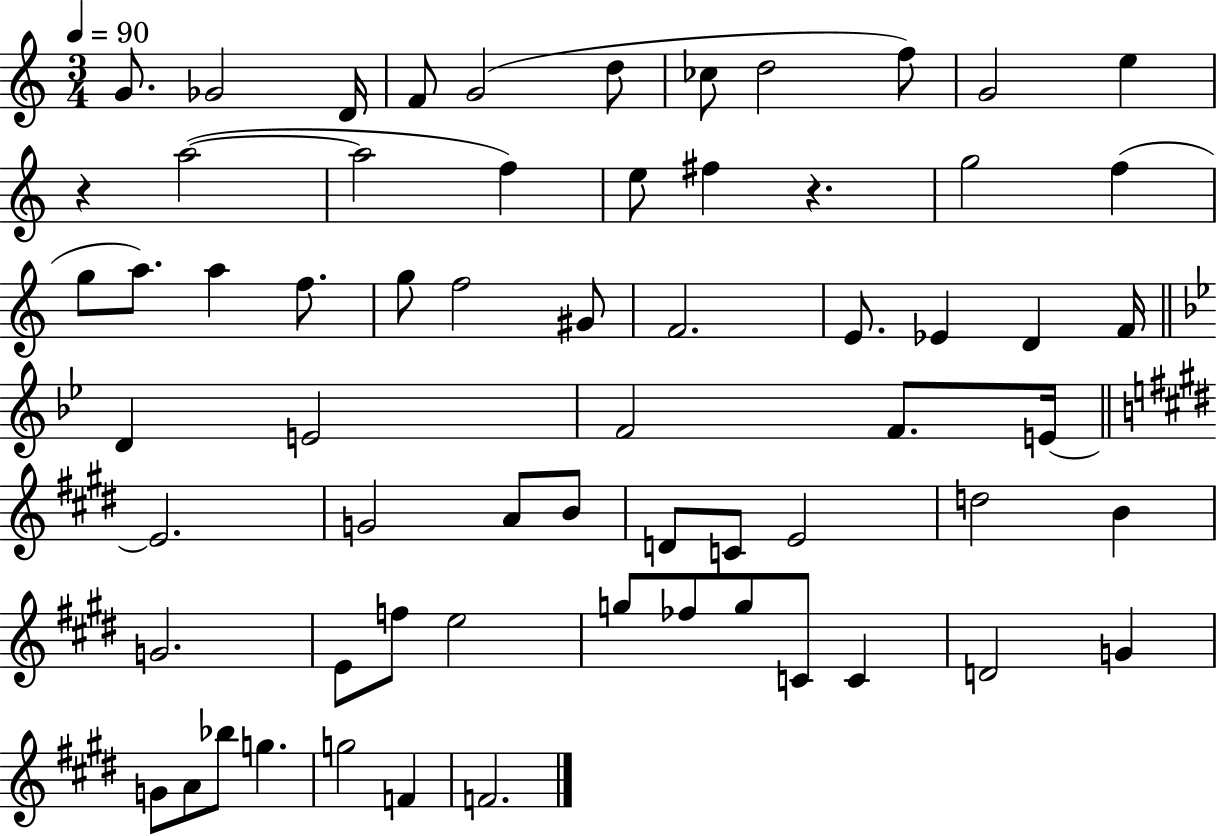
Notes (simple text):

G4/e. Gb4/h D4/s F4/e G4/h D5/e Cb5/e D5/h F5/e G4/h E5/q R/q A5/h A5/h F5/q E5/e F#5/q R/q. G5/h F5/q G5/e A5/e. A5/q F5/e. G5/e F5/h G#4/e F4/h. E4/e. Eb4/q D4/q F4/s D4/q E4/h F4/h F4/e. E4/s E4/h. G4/h A4/e B4/e D4/e C4/e E4/h D5/h B4/q G4/h. E4/e F5/e E5/h G5/e Fb5/e G5/e C4/e C4/q D4/h G4/q G4/e A4/e Bb5/e G5/q. G5/h F4/q F4/h.